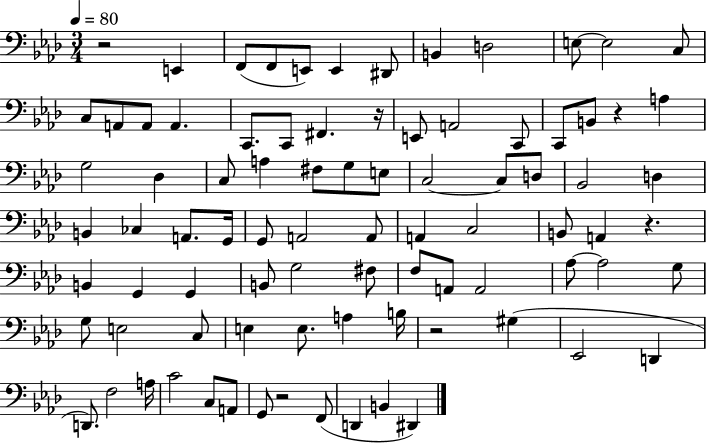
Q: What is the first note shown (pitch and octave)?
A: E2